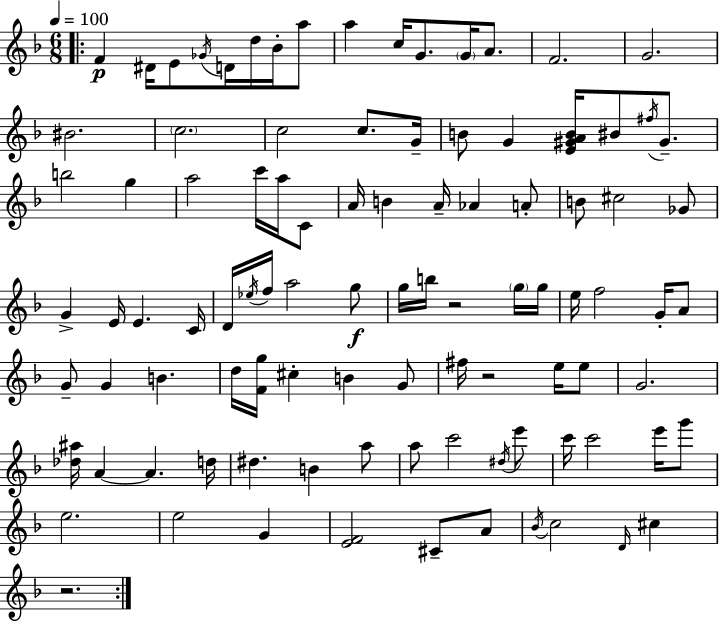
{
  \clef treble
  \numericTimeSignature
  \time 6/8
  \key d \minor
  \tempo 4 = 100
  \repeat volta 2 { \bar ".|:" f'4\p dis'16 e'8 \acciaccatura { ges'16 } d'16 d''16 bes'16-. a''8 | a''4 c''16 g'8. \parenthesize g'16 a'8. | f'2. | g'2. | \break bis'2. | \parenthesize c''2. | c''2 c''8. g'16-- | b'8 g'4 <e' gis' a' b'>16 bis'8 \acciaccatura { fis''16 } gis'8.-- | \break b''2 g''4 | a''2 c'''16 a''16 c'8 | a'16 b'4 a'16-- aes'4 a'8-. | b'8 cis''2 ges'8 | \break g'4-> e'16 e'4. c'16 | d'16 \acciaccatura { ees''16 } f''16 a''2 g''8\f | g''16 b''16 r2 \parenthesize g''16 g''16 | e''16 f''2 g'16-. a'8 | \break g'8-- g'4 b'4. | d''16 <f' g''>16 cis''4-. b'4 g'8 | fis''16 r2 e''16 e''8 | g'2. | \break <des'' ais''>16 a'4~ a'4. d''16 | dis''4. b'4 a''8 | a''8 c'''2 \acciaccatura { dis''16 } e'''8 | c'''16 c'''2 e'''16 g'''8 | \break e''2. | e''2 g'4 | <e' f'>2 cis'8-- a'8 | \acciaccatura { bes'16 } c''2 \grace { d'16 } cis''4 | \break r2. | }
}